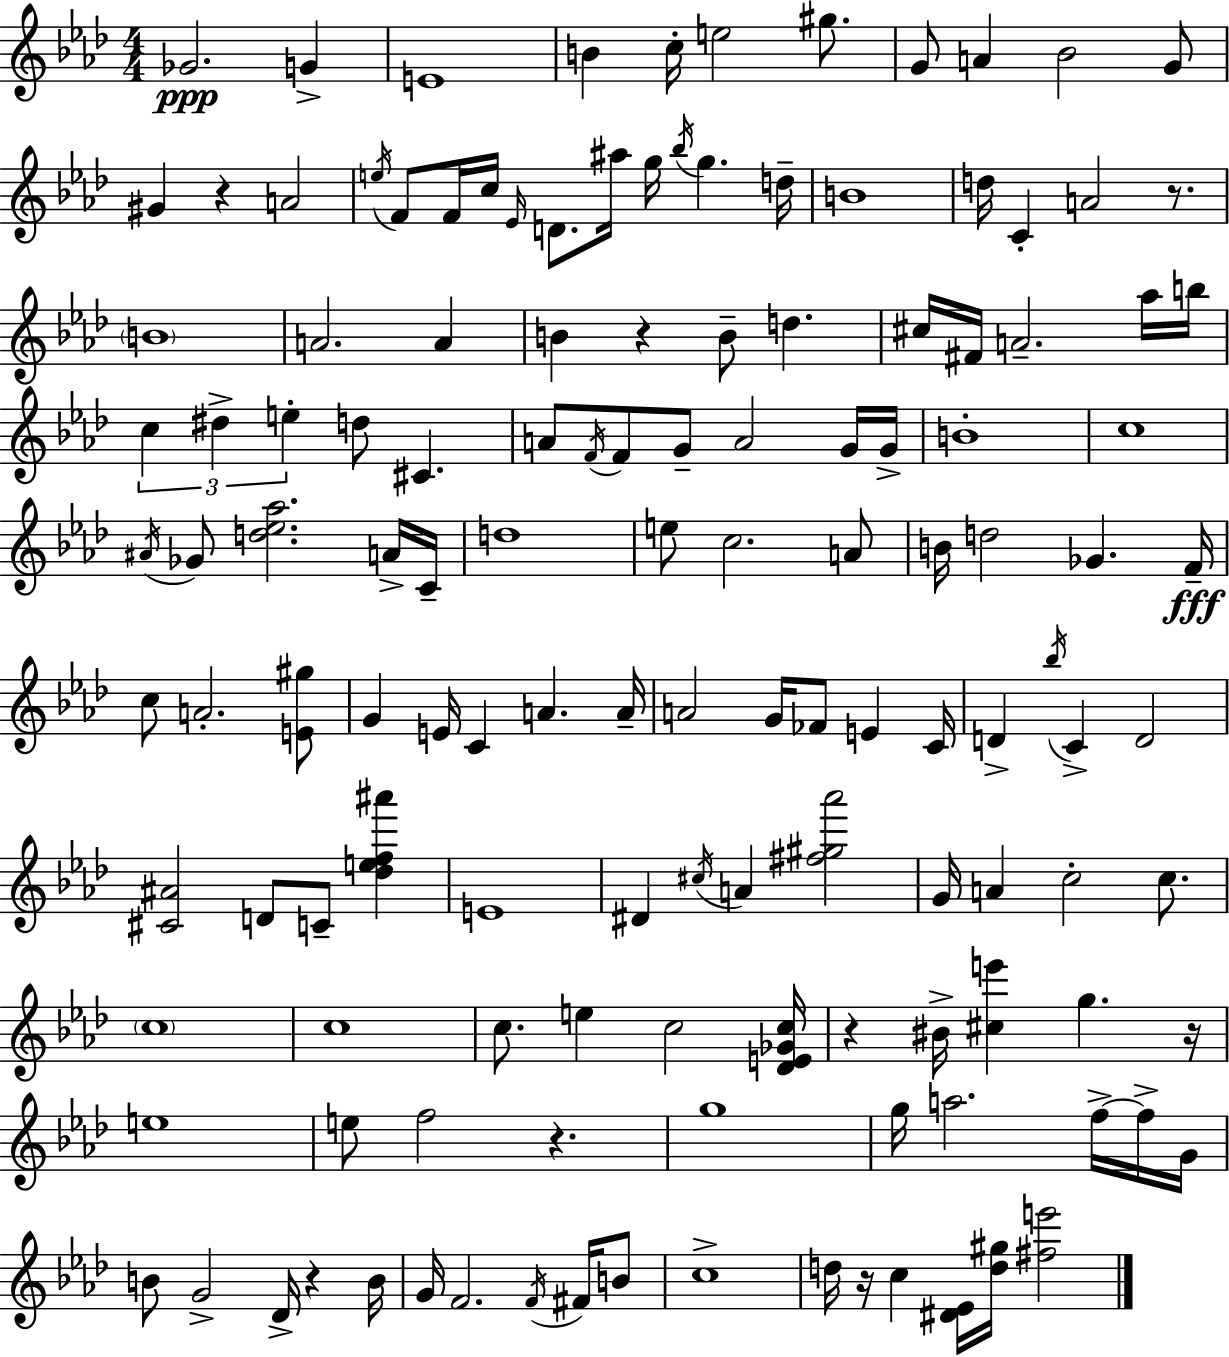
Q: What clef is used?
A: treble